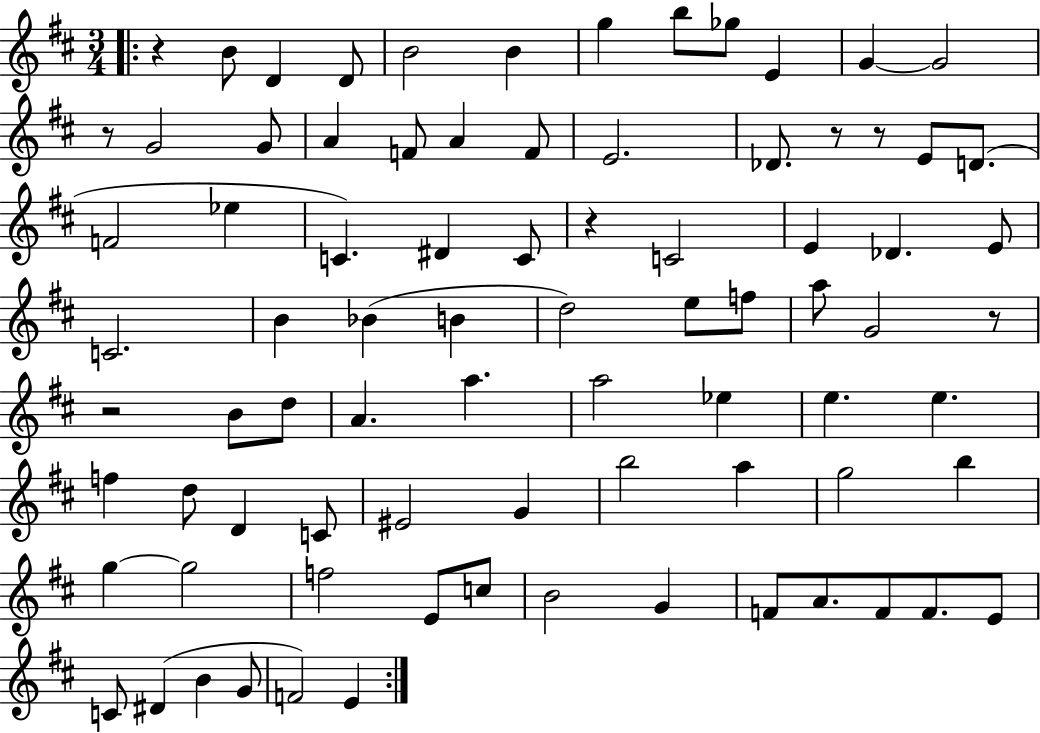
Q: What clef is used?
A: treble